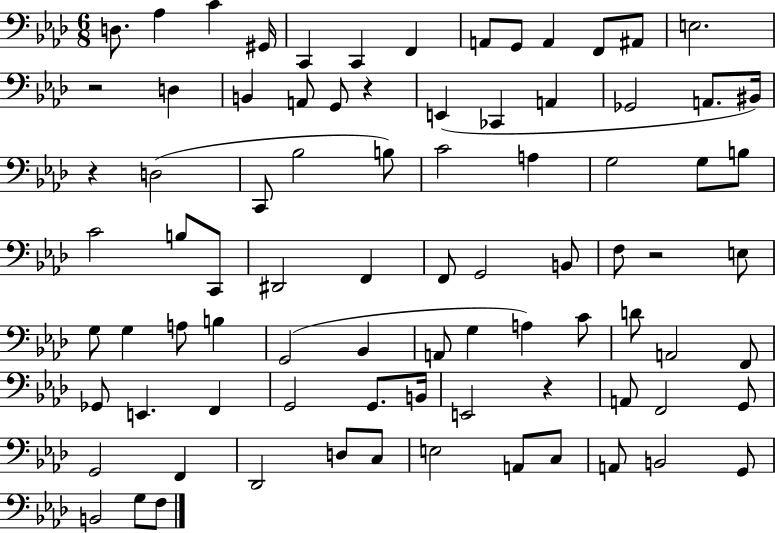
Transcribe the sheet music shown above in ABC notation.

X:1
T:
M:6/8
L:1/8
K:Ab clef=bass
=D,3/2 A,2 C2 ^G,,/2 | C,,2 C,,2 F,,2 | =A,, G,, =A,,2 F,, ^A,, | =E,6 |
z4 =D,2 | =B,,2 =A,, G,, z2 | (=E,,2 _C,,2 =A,,2 | _G,,4 =A,,3/2 ^B,,/2) |
z2 (=D,4 | C,, B,4 =B,) | C4 =A,2 | G,4 G, =B, |
C4 =B, C,, | ^D,,4 F,,2 | F,, G,,4 =B,, | F, z4 =E, |
G, G,2 =A, =B,2 | (G,,4 B,,2 | =A,, G,2 =A,2) C | =D =A,,4 F,, |
_G,, =E,,3 F,,2 | G,,4 G,,3/2 =B,,/2 | =E,,4 z2 | =A,, F,,4 G,, |
G,,4 F,,2 | D,,4 =D, C, | =E,4 =A,, C, | =A,, =B,,4 G,, |
=B,,4 G, F, |]